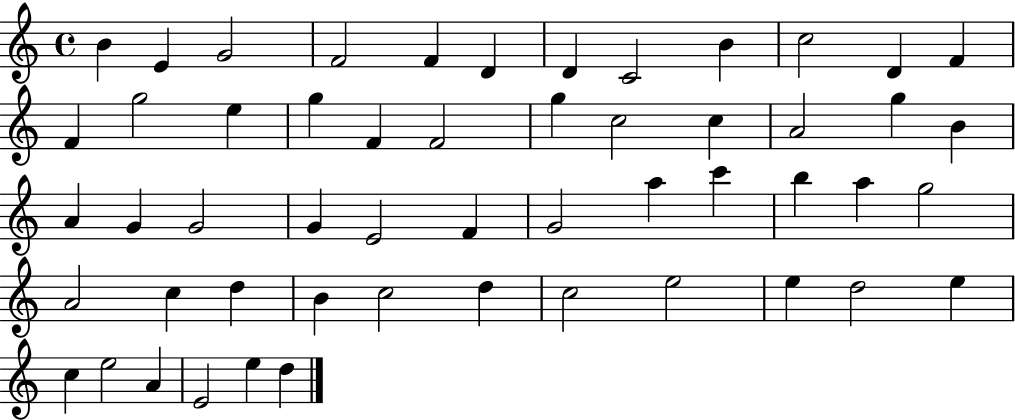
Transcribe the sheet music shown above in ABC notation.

X:1
T:
M:C
L:1/8
K:C
B2 E2 G4 | F4 F2 D2 | D2 C4 B2 | c4 D2 F2 |
F2 g4 e2 | g2 F2 F4 | g2 c4 c2 | A4 g2 B2 |
A2 G2 G4 | G2 E4 F2 | G4 a2 c'2 | b2 a2 g4 |
A4 c2 d2 | B2 c4 d2 | c4 e4 | e2 d4 e2 |
c2 e4 A2 | E4 e2 d2 |]